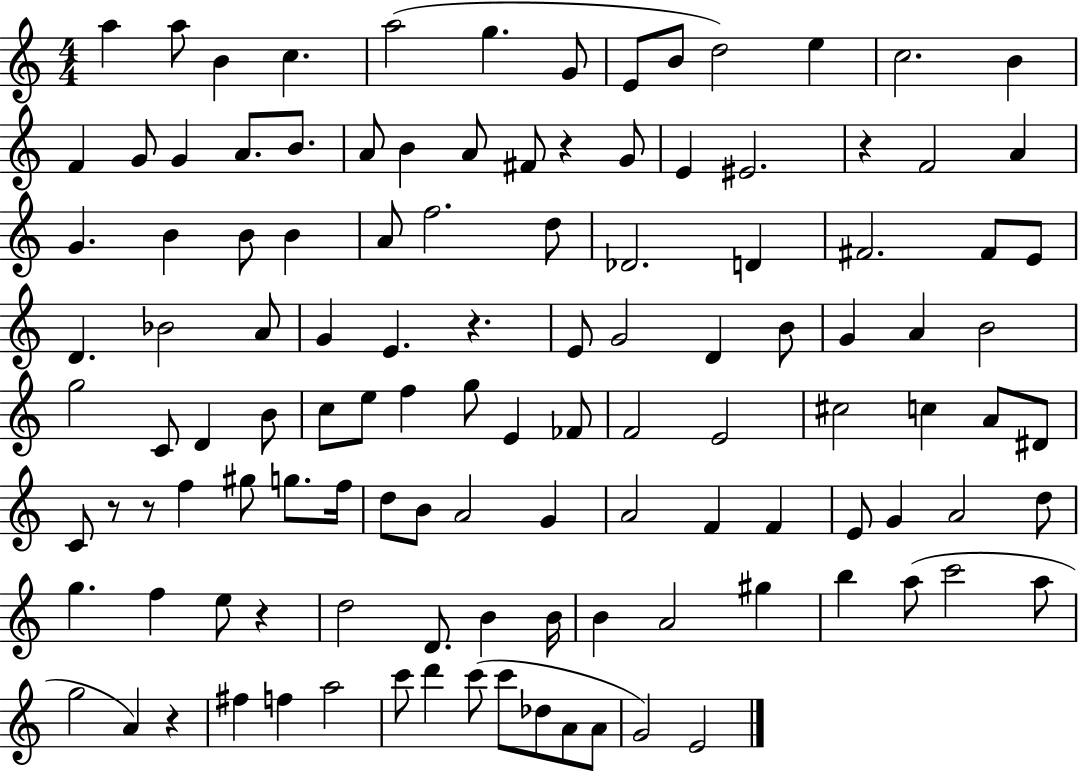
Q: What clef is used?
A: treble